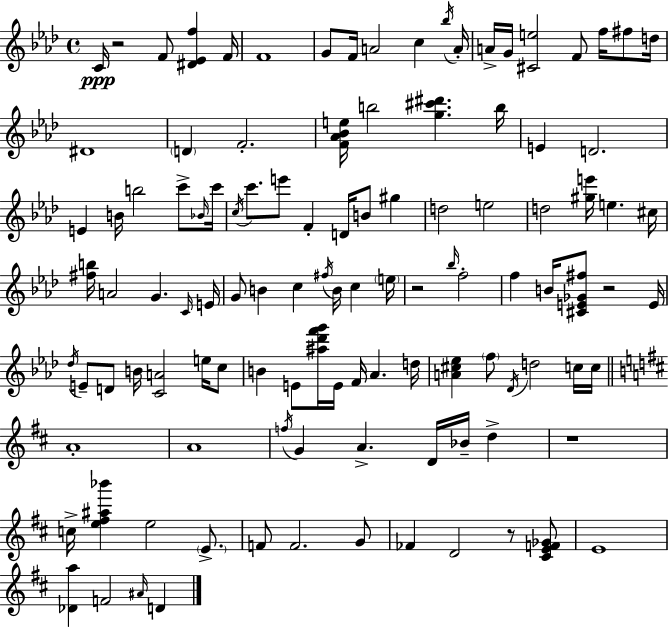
X:1
T:
M:C
L:1/8
K:Ab
!ppp!C/2 z4 F [^DEf]2 F/2 | F8 | G F/2 =A4 c2 {/b/2} .=A/2 | !accent!=A/2 G/2 [^C=e]4 F f/2 ^f =d/2 |
^D8 | =D2 .F6 | [FAB=e]/2 =b4 [g^c'^d']3 =b/2 | =E2 =D6 |
=E2 =B/2 =b4 !accent!c' {_B/2} c'/2 | {/c/2} c'3/2 =e' .F2 =D/2 =B ^g2 | =d4 =e4 | =d4 [^g=e']/2 =e3 ^c/2 |
[^f=b]/2 =A4 G3 {C/2} =E/2 | G =B2 c2 {/^f/2} =B/2 c2 =e/2 | z4 {b/2} .f4 | f2 =B/2 [^C=E_G^f] z4 =E/2 |
{/d/2} !tenuto!=E =D =B/2 [C=A]4 =e/2 c | =B2 =E [^ad'f'g']/2 =E/2 F/2 _A3 =d/2 | [=A^ce]2 f {/D/2} =d4 =c/2 =c/2 ||
K:D
.A8 | A8 | {/=f/2} G2 !accent!A3 D/2 !tenuto!_B/2 !accent!d2 | z8 |
!accent!=c/2 [ef^a_b']2 e4 !accent!E3/2 | =F =F6 G | _F2 D4 z [CE=F_G] | E8 |
[_Da]2 =F4 {^A/2} =D2 |]